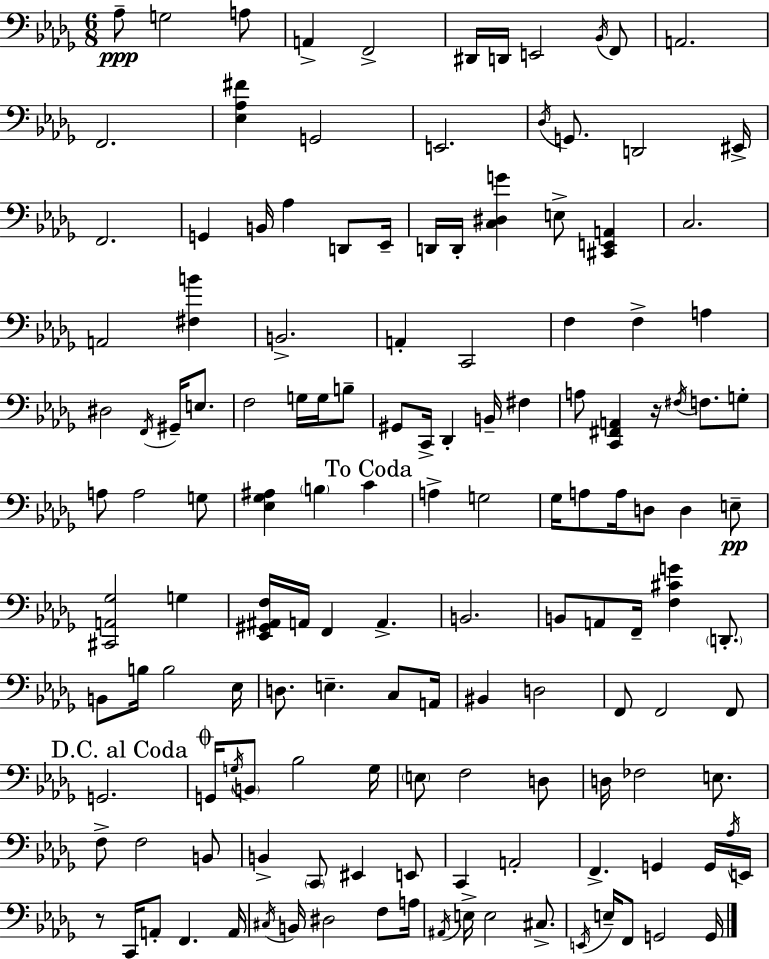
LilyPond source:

{
  \clef bass
  \numericTimeSignature
  \time 6/8
  \key bes \minor
  aes8--\ppp g2 a8 | a,4-> f,2-> | dis,16 d,16 e,2 \acciaccatura { bes,16 } f,8 | a,2. | \break f,2. | <ees aes fis'>4 g,2 | e,2. | \acciaccatura { des16 } g,8. d,2 eis,16-> | \break f,2. | g,4 b,16 aes4 d,8 ees,16-- | d,16 d,16-. <c dis g'>4 e8-> <cis, e, a,>4 | c2. | \break a,2 <fis b'>4 | b,2.-> | a,4-. c,2 | f4 f4-> a4 | \break dis2 \acciaccatura { f,16 } gis,16-- e8. | f2 g16 g16 b8-- | gis,8 c,16-> des,4-. b,16-- fis4 | a8 <c, fis, a,>4 r16 \acciaccatura { fis16 } f8. g8-. | \break a8 a2 g8 | <ees ges ais>4 \parenthesize b4 c'4 | \once \override Score.RehearsalMark.break-visibility = #begin-of-line-invisible \once \override Score.RehearsalMark.self-alignment-X = #RIGHT \mark "To Coda" a4-> g2 | ges16 a8 a16 d8 d4 e8--\pp | \break <cis, a, ges>2 g4 | <ees, gis, ais, f>16 a,16 f,4 a,4.-> | b,2. | b,8 a,8 f,16-- <f cis' g'>4 \parenthesize d,8.-. | \break b,8 b16 b2 ees16 | d8. e4.-- c8 a,16 | bis,4 d2 | f,8 f,2 f,8 | \break g,2. | \once \override Score.RehearsalMark.break-visibility = #begin-of-line-invisible \once \override Score.RehearsalMark.self-alignment-X = #RIGHT \mark "D.C. al Coda" <>^\markup { \musicglyph "scripts.coda" } g,16 \acciaccatura { g16 } \parenthesize b,8 bes2 g16 | \parenthesize e8 f2 d8 | d16 fes2 e8. | \break f8-> f2 b,8 | b,4-> \parenthesize c,8 eis,4 e,8 | c,4 a,2-. | f,4.-> g,4 g,16 \acciaccatura { aes16 } e,16 | \break r8 c,16 a,8-. f,4. a,16 | \acciaccatura { cis16 } b,16 dis2 f8 a16 | \acciaccatura { ais,16 } e16-> e2 cis8.-> | \acciaccatura { e,16 } e16-- f,8 g,2 g,16 | \break \bar "|."
}